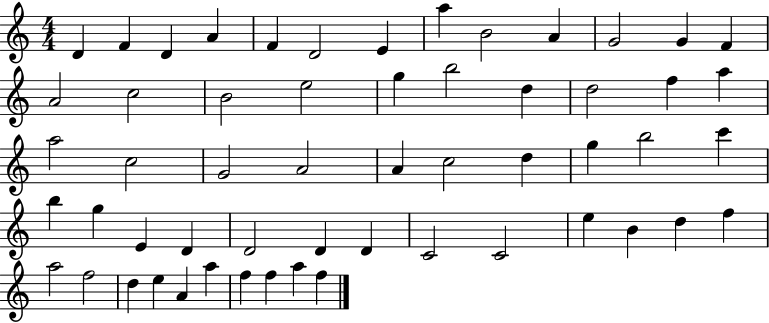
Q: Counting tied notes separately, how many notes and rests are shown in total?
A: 56